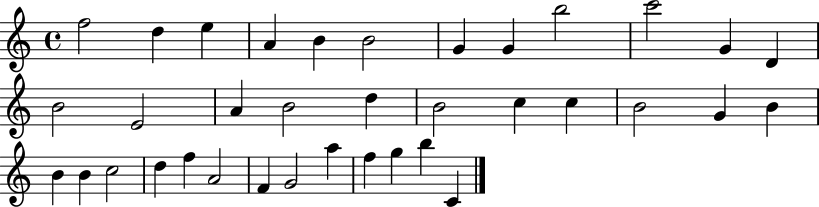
{
  \clef treble
  \time 4/4
  \defaultTimeSignature
  \key c \major
  f''2 d''4 e''4 | a'4 b'4 b'2 | g'4 g'4 b''2 | c'''2 g'4 d'4 | \break b'2 e'2 | a'4 b'2 d''4 | b'2 c''4 c''4 | b'2 g'4 b'4 | \break b'4 b'4 c''2 | d''4 f''4 a'2 | f'4 g'2 a''4 | f''4 g''4 b''4 c'4 | \break \bar "|."
}